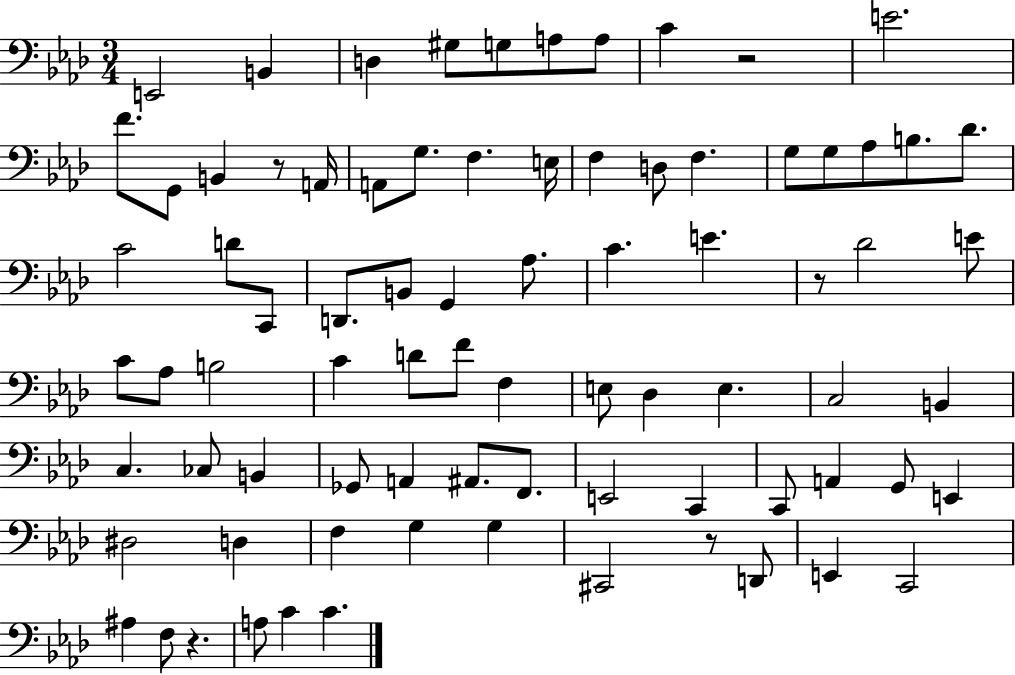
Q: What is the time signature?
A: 3/4